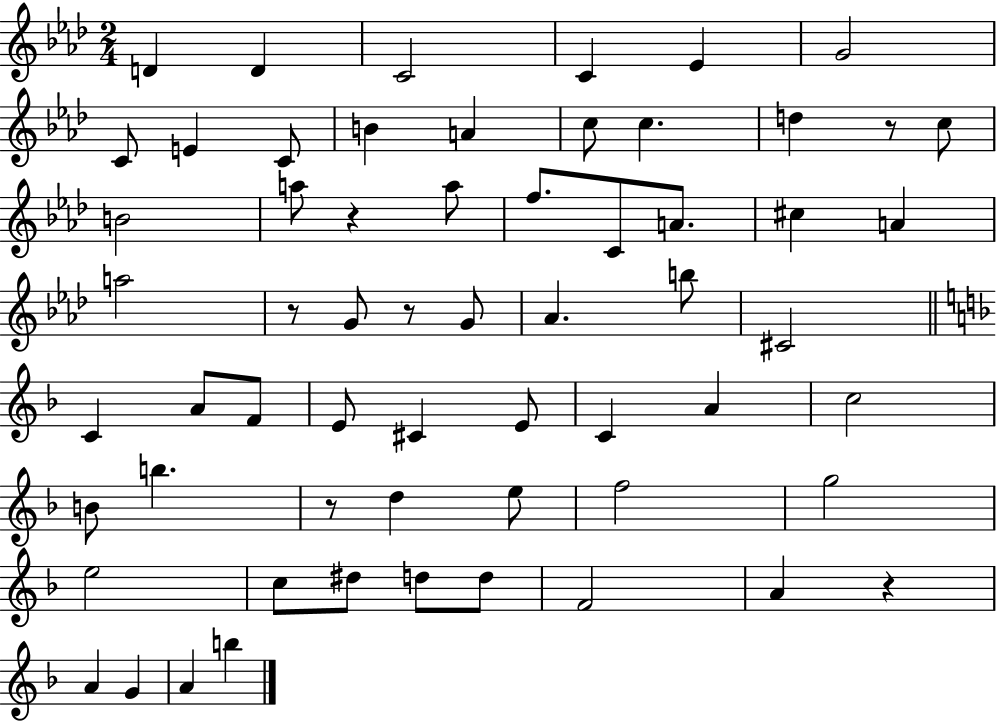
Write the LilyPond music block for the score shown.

{
  \clef treble
  \numericTimeSignature
  \time 2/4
  \key aes \major
  d'4 d'4 | c'2 | c'4 ees'4 | g'2 | \break c'8 e'4 c'8 | b'4 a'4 | c''8 c''4. | d''4 r8 c''8 | \break b'2 | a''8 r4 a''8 | f''8. c'8 a'8. | cis''4 a'4 | \break a''2 | r8 g'8 r8 g'8 | aes'4. b''8 | cis'2 | \break \bar "||" \break \key f \major c'4 a'8 f'8 | e'8 cis'4 e'8 | c'4 a'4 | c''2 | \break b'8 b''4. | r8 d''4 e''8 | f''2 | g''2 | \break e''2 | c''8 dis''8 d''8 d''8 | f'2 | a'4 r4 | \break a'4 g'4 | a'4 b''4 | \bar "|."
}